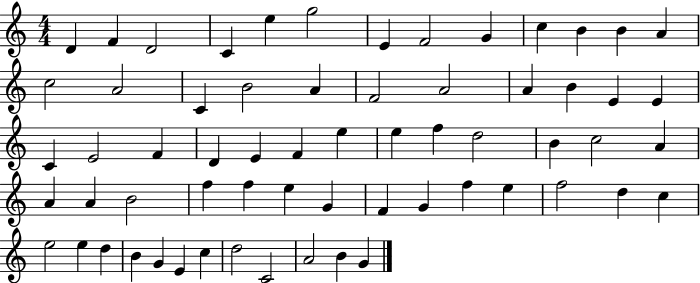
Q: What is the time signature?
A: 4/4